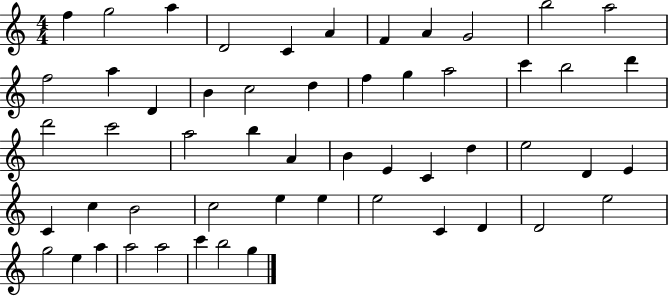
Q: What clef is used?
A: treble